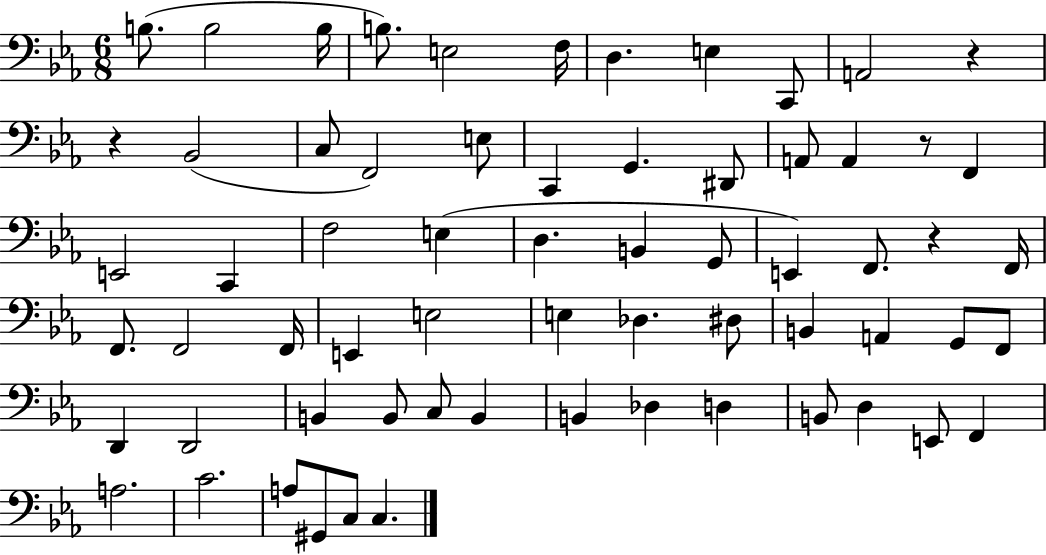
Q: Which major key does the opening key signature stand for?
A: Eb major